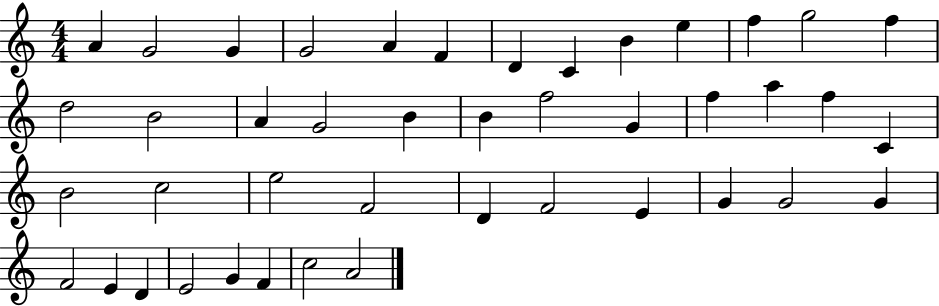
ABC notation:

X:1
T:
M:4/4
L:1/8
K:C
A2 G4 G2 | G4 A2 F2 | D2 C2 B2 e2 | f2 g4 f2 |
d4 B4 | A2 G4 B2 | B2 f4 G2 | f2 a2 f2 C2 |
B4 c4 | e4 F4 | D2 F4 E2 | G2 G4 G2 |
F4 E2 D2 | E4 G2 F2 | c4 A4 |]